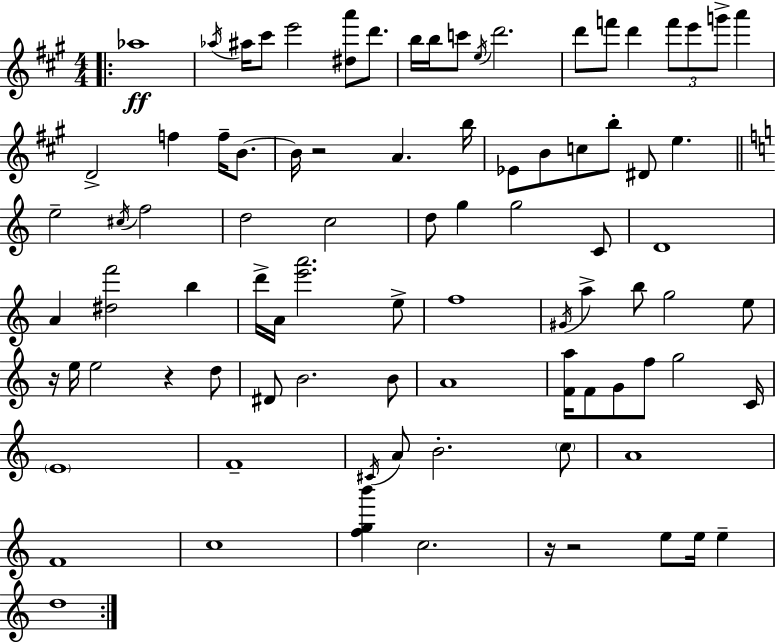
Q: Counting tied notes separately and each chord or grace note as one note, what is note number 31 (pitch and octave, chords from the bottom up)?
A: D#4